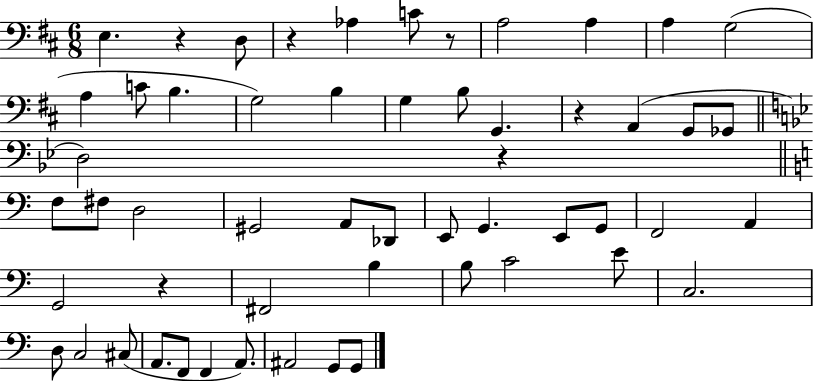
E3/q. R/q D3/e R/q Ab3/q C4/e R/e A3/h A3/q A3/q G3/h A3/q C4/e B3/q. G3/h B3/q G3/q B3/e G2/q. R/q A2/q G2/e Gb2/e D3/h R/q F3/e F#3/e D3/h G#2/h A2/e Db2/e E2/e G2/q. E2/e G2/e F2/h A2/q G2/h R/q F#2/h B3/q B3/e C4/h E4/e C3/h. D3/e C3/h C#3/e A2/e. F2/e F2/q A2/e. A#2/h G2/e G2/e